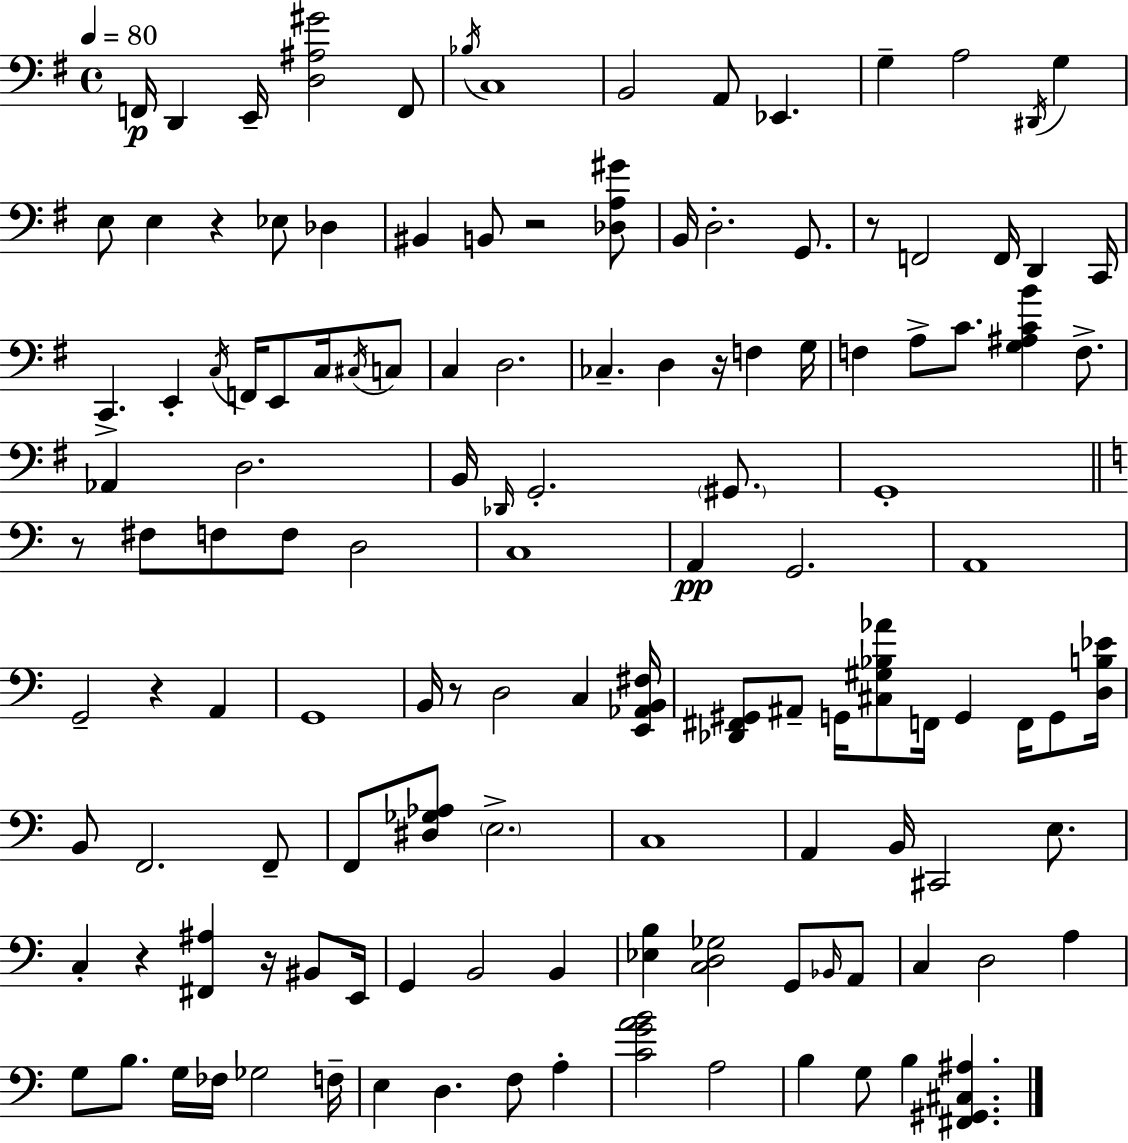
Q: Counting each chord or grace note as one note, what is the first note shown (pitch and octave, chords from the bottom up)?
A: F2